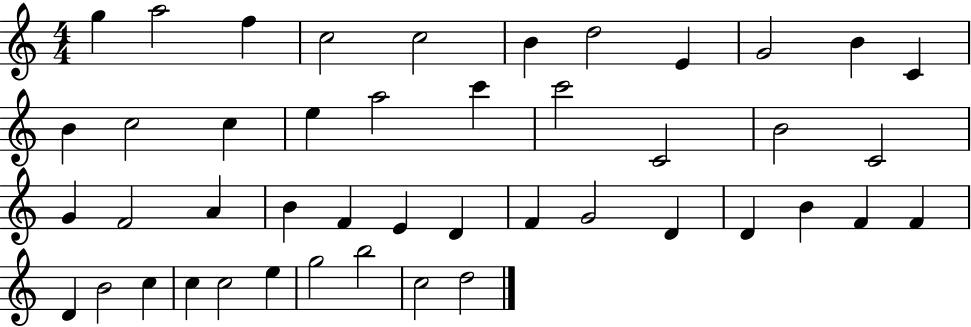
G5/q A5/h F5/q C5/h C5/h B4/q D5/h E4/q G4/h B4/q C4/q B4/q C5/h C5/q E5/q A5/h C6/q C6/h C4/h B4/h C4/h G4/q F4/h A4/q B4/q F4/q E4/q D4/q F4/q G4/h D4/q D4/q B4/q F4/q F4/q D4/q B4/h C5/q C5/q C5/h E5/q G5/h B5/h C5/h D5/h